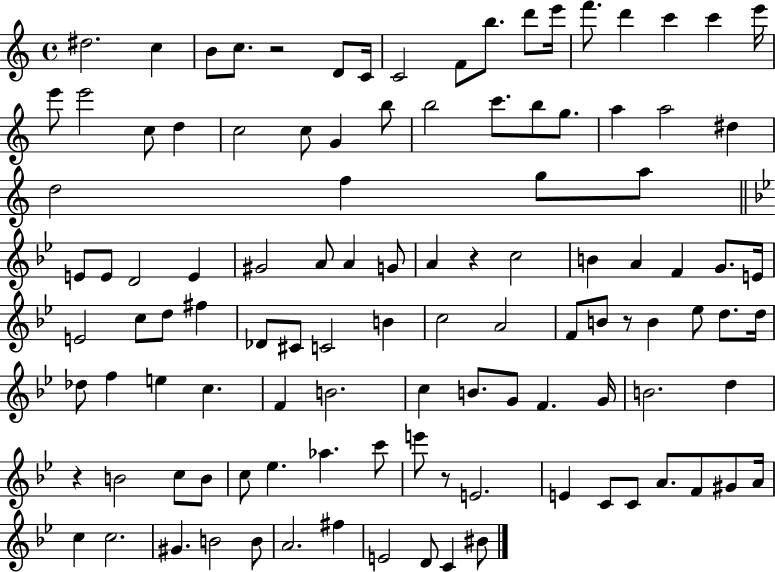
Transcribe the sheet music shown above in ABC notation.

X:1
T:
M:C
L:1/8
K:C
^d6 c2 | B c3/2 z4 D C/2 | C4 F b3/2 d' e'/2 | f'3/2 d'2 c'2 c'2 e'/2 |
e' e'4 c d2 | c4 c G2 b | b4 c'3/2 b g3/2 | a2 a4 ^d2 |
d4 f2 g a ||
K:Bb
=E =E D4 =E2 | ^G4 A A2 =G | A2 z2 c4 | =B2 A2 F2 G3/2 =E/2 |
=E4 c d ^f2 | _D ^C =C4 =B2 | c4 A4 | F =B z =B2 e d3/2 d/2 |
_d f2 =e2 c3 | F2 =B6 | c2 =B3/2 G F3 G/2 | =B6 d2 |
z2 =B4 c =B | c e3 _a3 c' | =e' z =E6 | =E2 C C A3/2 F ^G A/2 |
c2 c6 | ^G3 =B4 =B | A6 ^f2 | =E4 D C2 ^B |]